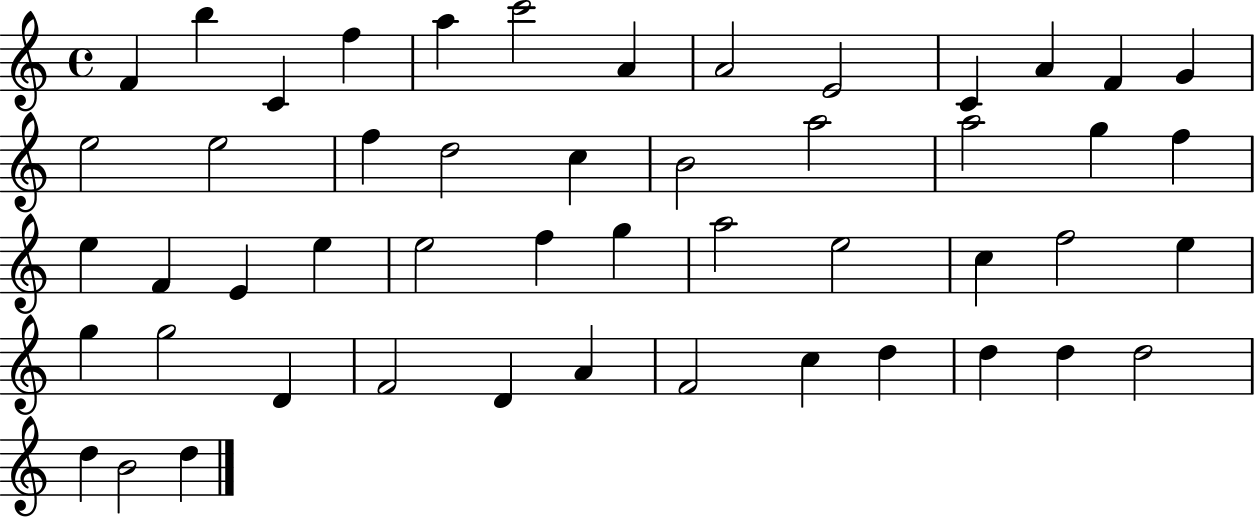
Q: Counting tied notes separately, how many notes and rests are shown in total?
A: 50